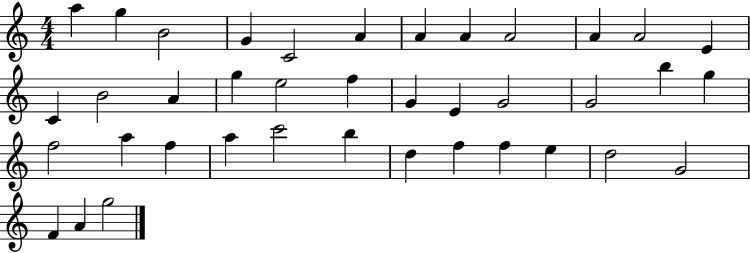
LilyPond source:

{
  \clef treble
  \numericTimeSignature
  \time 4/4
  \key c \major
  a''4 g''4 b'2 | g'4 c'2 a'4 | a'4 a'4 a'2 | a'4 a'2 e'4 | \break c'4 b'2 a'4 | g''4 e''2 f''4 | g'4 e'4 g'2 | g'2 b''4 g''4 | \break f''2 a''4 f''4 | a''4 c'''2 b''4 | d''4 f''4 f''4 e''4 | d''2 g'2 | \break f'4 a'4 g''2 | \bar "|."
}